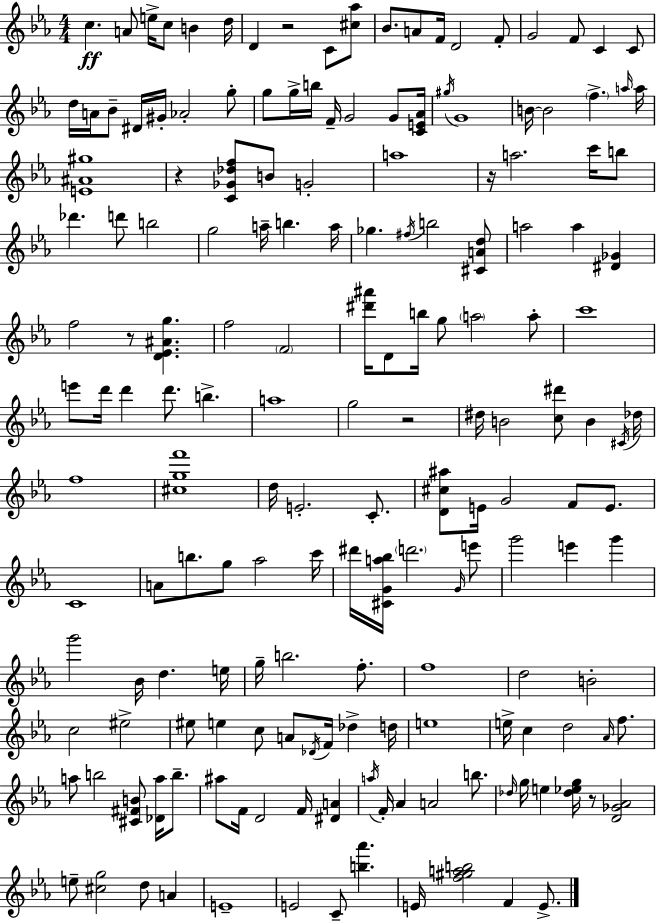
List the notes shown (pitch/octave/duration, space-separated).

C5/q. A4/e E5/s C5/e B4/q D5/s D4/q R/h C4/e [C#5,Ab5]/e Bb4/e. A4/e F4/s D4/h F4/e G4/h F4/e C4/q C4/e D5/s A4/s Bb4/e D#4/s G#4/s Ab4/h G5/e G5/e G5/s B5/s F4/s G4/h G4/e [C4,E4,Ab4]/s {G#5/s} G4/w B4/s B4/h F5/q. {A5/s} A5/s [E4,A#4,G#5]/w R/q [C4,Gb4,Db5,F5]/e B4/e G4/h A5/w R/s A5/h. C6/s B5/e Db6/q. D6/e B5/h G5/h A5/s B5/q. A5/s Gb5/q. {F#5/s} B5/h [C#4,A4,D5]/e A5/h A5/q [D#4,Gb4]/q F5/h R/e [D4,Eb4,A#4,G5]/q. F5/h F4/h [D#6,A#6]/s D4/e B5/s G5/e A5/h A5/e C6/w E6/e D6/s D6/q D6/e. B5/q. A5/w G5/h R/h D#5/s B4/h [C5,D#6]/e B4/q {C#4/s} Db5/s F5/w [C#5,G5,F6]/w D5/s E4/h. C4/e. [D4,C#5,A#5]/e E4/s G4/h F4/e E4/e. C4/w A4/e B5/e. G5/e Ab5/h C6/s D#6/s [C#4,G4,A5,Bb5]/s D6/h. {G4/s} E6/e G6/h E6/q G6/q G6/h Bb4/s D5/q. E5/s G5/s B5/h. F5/e. F5/w D5/h B4/h C5/h E#5/h E#5/e E5/q C5/e A4/e {Db4/s} F4/s Db5/q D5/s E5/w E5/s C5/q D5/h {Ab4/s} F5/e. A5/e B5/h [C#4,F#4,B4]/e [Db4,A5]/s B5/e. A#5/e F4/s D4/h F4/s [D#4,A4]/q {A5/s} F4/s Ab4/q A4/h B5/e. {Db5/s} G5/s E5/q [Db5,Eb5,G5]/s R/e [D4,Gb4,Ab4]/h E5/e [C#5,G5]/h D5/e A4/q E4/w E4/h C4/e [B5,Ab6]/q. E4/s [F5,G#5,A5,B5]/h F4/q E4/e.